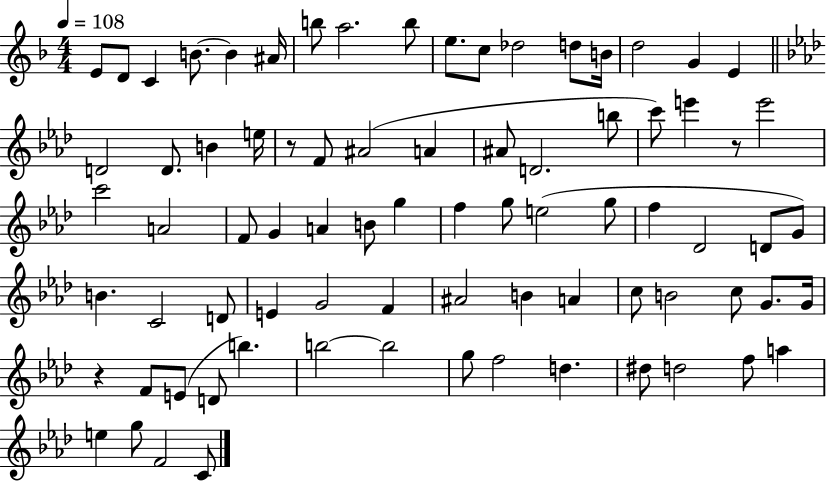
E4/e D4/e C4/q B4/e. B4/q A#4/s B5/e A5/h. B5/e E5/e. C5/e Db5/h D5/e B4/s D5/h G4/q E4/q D4/h D4/e. B4/q E5/s R/e F4/e A#4/h A4/q A#4/e D4/h. B5/e C6/e E6/q R/e E6/h C6/h A4/h F4/e G4/q A4/q B4/e G5/q F5/q G5/e E5/h G5/e F5/q Db4/h D4/e G4/e B4/q. C4/h D4/e E4/q G4/h F4/q A#4/h B4/q A4/q C5/e B4/h C5/e G4/e. G4/s R/q F4/e E4/e D4/e B5/q. B5/h B5/h G5/e F5/h D5/q. D#5/e D5/h F5/e A5/q E5/q G5/e F4/h C4/e